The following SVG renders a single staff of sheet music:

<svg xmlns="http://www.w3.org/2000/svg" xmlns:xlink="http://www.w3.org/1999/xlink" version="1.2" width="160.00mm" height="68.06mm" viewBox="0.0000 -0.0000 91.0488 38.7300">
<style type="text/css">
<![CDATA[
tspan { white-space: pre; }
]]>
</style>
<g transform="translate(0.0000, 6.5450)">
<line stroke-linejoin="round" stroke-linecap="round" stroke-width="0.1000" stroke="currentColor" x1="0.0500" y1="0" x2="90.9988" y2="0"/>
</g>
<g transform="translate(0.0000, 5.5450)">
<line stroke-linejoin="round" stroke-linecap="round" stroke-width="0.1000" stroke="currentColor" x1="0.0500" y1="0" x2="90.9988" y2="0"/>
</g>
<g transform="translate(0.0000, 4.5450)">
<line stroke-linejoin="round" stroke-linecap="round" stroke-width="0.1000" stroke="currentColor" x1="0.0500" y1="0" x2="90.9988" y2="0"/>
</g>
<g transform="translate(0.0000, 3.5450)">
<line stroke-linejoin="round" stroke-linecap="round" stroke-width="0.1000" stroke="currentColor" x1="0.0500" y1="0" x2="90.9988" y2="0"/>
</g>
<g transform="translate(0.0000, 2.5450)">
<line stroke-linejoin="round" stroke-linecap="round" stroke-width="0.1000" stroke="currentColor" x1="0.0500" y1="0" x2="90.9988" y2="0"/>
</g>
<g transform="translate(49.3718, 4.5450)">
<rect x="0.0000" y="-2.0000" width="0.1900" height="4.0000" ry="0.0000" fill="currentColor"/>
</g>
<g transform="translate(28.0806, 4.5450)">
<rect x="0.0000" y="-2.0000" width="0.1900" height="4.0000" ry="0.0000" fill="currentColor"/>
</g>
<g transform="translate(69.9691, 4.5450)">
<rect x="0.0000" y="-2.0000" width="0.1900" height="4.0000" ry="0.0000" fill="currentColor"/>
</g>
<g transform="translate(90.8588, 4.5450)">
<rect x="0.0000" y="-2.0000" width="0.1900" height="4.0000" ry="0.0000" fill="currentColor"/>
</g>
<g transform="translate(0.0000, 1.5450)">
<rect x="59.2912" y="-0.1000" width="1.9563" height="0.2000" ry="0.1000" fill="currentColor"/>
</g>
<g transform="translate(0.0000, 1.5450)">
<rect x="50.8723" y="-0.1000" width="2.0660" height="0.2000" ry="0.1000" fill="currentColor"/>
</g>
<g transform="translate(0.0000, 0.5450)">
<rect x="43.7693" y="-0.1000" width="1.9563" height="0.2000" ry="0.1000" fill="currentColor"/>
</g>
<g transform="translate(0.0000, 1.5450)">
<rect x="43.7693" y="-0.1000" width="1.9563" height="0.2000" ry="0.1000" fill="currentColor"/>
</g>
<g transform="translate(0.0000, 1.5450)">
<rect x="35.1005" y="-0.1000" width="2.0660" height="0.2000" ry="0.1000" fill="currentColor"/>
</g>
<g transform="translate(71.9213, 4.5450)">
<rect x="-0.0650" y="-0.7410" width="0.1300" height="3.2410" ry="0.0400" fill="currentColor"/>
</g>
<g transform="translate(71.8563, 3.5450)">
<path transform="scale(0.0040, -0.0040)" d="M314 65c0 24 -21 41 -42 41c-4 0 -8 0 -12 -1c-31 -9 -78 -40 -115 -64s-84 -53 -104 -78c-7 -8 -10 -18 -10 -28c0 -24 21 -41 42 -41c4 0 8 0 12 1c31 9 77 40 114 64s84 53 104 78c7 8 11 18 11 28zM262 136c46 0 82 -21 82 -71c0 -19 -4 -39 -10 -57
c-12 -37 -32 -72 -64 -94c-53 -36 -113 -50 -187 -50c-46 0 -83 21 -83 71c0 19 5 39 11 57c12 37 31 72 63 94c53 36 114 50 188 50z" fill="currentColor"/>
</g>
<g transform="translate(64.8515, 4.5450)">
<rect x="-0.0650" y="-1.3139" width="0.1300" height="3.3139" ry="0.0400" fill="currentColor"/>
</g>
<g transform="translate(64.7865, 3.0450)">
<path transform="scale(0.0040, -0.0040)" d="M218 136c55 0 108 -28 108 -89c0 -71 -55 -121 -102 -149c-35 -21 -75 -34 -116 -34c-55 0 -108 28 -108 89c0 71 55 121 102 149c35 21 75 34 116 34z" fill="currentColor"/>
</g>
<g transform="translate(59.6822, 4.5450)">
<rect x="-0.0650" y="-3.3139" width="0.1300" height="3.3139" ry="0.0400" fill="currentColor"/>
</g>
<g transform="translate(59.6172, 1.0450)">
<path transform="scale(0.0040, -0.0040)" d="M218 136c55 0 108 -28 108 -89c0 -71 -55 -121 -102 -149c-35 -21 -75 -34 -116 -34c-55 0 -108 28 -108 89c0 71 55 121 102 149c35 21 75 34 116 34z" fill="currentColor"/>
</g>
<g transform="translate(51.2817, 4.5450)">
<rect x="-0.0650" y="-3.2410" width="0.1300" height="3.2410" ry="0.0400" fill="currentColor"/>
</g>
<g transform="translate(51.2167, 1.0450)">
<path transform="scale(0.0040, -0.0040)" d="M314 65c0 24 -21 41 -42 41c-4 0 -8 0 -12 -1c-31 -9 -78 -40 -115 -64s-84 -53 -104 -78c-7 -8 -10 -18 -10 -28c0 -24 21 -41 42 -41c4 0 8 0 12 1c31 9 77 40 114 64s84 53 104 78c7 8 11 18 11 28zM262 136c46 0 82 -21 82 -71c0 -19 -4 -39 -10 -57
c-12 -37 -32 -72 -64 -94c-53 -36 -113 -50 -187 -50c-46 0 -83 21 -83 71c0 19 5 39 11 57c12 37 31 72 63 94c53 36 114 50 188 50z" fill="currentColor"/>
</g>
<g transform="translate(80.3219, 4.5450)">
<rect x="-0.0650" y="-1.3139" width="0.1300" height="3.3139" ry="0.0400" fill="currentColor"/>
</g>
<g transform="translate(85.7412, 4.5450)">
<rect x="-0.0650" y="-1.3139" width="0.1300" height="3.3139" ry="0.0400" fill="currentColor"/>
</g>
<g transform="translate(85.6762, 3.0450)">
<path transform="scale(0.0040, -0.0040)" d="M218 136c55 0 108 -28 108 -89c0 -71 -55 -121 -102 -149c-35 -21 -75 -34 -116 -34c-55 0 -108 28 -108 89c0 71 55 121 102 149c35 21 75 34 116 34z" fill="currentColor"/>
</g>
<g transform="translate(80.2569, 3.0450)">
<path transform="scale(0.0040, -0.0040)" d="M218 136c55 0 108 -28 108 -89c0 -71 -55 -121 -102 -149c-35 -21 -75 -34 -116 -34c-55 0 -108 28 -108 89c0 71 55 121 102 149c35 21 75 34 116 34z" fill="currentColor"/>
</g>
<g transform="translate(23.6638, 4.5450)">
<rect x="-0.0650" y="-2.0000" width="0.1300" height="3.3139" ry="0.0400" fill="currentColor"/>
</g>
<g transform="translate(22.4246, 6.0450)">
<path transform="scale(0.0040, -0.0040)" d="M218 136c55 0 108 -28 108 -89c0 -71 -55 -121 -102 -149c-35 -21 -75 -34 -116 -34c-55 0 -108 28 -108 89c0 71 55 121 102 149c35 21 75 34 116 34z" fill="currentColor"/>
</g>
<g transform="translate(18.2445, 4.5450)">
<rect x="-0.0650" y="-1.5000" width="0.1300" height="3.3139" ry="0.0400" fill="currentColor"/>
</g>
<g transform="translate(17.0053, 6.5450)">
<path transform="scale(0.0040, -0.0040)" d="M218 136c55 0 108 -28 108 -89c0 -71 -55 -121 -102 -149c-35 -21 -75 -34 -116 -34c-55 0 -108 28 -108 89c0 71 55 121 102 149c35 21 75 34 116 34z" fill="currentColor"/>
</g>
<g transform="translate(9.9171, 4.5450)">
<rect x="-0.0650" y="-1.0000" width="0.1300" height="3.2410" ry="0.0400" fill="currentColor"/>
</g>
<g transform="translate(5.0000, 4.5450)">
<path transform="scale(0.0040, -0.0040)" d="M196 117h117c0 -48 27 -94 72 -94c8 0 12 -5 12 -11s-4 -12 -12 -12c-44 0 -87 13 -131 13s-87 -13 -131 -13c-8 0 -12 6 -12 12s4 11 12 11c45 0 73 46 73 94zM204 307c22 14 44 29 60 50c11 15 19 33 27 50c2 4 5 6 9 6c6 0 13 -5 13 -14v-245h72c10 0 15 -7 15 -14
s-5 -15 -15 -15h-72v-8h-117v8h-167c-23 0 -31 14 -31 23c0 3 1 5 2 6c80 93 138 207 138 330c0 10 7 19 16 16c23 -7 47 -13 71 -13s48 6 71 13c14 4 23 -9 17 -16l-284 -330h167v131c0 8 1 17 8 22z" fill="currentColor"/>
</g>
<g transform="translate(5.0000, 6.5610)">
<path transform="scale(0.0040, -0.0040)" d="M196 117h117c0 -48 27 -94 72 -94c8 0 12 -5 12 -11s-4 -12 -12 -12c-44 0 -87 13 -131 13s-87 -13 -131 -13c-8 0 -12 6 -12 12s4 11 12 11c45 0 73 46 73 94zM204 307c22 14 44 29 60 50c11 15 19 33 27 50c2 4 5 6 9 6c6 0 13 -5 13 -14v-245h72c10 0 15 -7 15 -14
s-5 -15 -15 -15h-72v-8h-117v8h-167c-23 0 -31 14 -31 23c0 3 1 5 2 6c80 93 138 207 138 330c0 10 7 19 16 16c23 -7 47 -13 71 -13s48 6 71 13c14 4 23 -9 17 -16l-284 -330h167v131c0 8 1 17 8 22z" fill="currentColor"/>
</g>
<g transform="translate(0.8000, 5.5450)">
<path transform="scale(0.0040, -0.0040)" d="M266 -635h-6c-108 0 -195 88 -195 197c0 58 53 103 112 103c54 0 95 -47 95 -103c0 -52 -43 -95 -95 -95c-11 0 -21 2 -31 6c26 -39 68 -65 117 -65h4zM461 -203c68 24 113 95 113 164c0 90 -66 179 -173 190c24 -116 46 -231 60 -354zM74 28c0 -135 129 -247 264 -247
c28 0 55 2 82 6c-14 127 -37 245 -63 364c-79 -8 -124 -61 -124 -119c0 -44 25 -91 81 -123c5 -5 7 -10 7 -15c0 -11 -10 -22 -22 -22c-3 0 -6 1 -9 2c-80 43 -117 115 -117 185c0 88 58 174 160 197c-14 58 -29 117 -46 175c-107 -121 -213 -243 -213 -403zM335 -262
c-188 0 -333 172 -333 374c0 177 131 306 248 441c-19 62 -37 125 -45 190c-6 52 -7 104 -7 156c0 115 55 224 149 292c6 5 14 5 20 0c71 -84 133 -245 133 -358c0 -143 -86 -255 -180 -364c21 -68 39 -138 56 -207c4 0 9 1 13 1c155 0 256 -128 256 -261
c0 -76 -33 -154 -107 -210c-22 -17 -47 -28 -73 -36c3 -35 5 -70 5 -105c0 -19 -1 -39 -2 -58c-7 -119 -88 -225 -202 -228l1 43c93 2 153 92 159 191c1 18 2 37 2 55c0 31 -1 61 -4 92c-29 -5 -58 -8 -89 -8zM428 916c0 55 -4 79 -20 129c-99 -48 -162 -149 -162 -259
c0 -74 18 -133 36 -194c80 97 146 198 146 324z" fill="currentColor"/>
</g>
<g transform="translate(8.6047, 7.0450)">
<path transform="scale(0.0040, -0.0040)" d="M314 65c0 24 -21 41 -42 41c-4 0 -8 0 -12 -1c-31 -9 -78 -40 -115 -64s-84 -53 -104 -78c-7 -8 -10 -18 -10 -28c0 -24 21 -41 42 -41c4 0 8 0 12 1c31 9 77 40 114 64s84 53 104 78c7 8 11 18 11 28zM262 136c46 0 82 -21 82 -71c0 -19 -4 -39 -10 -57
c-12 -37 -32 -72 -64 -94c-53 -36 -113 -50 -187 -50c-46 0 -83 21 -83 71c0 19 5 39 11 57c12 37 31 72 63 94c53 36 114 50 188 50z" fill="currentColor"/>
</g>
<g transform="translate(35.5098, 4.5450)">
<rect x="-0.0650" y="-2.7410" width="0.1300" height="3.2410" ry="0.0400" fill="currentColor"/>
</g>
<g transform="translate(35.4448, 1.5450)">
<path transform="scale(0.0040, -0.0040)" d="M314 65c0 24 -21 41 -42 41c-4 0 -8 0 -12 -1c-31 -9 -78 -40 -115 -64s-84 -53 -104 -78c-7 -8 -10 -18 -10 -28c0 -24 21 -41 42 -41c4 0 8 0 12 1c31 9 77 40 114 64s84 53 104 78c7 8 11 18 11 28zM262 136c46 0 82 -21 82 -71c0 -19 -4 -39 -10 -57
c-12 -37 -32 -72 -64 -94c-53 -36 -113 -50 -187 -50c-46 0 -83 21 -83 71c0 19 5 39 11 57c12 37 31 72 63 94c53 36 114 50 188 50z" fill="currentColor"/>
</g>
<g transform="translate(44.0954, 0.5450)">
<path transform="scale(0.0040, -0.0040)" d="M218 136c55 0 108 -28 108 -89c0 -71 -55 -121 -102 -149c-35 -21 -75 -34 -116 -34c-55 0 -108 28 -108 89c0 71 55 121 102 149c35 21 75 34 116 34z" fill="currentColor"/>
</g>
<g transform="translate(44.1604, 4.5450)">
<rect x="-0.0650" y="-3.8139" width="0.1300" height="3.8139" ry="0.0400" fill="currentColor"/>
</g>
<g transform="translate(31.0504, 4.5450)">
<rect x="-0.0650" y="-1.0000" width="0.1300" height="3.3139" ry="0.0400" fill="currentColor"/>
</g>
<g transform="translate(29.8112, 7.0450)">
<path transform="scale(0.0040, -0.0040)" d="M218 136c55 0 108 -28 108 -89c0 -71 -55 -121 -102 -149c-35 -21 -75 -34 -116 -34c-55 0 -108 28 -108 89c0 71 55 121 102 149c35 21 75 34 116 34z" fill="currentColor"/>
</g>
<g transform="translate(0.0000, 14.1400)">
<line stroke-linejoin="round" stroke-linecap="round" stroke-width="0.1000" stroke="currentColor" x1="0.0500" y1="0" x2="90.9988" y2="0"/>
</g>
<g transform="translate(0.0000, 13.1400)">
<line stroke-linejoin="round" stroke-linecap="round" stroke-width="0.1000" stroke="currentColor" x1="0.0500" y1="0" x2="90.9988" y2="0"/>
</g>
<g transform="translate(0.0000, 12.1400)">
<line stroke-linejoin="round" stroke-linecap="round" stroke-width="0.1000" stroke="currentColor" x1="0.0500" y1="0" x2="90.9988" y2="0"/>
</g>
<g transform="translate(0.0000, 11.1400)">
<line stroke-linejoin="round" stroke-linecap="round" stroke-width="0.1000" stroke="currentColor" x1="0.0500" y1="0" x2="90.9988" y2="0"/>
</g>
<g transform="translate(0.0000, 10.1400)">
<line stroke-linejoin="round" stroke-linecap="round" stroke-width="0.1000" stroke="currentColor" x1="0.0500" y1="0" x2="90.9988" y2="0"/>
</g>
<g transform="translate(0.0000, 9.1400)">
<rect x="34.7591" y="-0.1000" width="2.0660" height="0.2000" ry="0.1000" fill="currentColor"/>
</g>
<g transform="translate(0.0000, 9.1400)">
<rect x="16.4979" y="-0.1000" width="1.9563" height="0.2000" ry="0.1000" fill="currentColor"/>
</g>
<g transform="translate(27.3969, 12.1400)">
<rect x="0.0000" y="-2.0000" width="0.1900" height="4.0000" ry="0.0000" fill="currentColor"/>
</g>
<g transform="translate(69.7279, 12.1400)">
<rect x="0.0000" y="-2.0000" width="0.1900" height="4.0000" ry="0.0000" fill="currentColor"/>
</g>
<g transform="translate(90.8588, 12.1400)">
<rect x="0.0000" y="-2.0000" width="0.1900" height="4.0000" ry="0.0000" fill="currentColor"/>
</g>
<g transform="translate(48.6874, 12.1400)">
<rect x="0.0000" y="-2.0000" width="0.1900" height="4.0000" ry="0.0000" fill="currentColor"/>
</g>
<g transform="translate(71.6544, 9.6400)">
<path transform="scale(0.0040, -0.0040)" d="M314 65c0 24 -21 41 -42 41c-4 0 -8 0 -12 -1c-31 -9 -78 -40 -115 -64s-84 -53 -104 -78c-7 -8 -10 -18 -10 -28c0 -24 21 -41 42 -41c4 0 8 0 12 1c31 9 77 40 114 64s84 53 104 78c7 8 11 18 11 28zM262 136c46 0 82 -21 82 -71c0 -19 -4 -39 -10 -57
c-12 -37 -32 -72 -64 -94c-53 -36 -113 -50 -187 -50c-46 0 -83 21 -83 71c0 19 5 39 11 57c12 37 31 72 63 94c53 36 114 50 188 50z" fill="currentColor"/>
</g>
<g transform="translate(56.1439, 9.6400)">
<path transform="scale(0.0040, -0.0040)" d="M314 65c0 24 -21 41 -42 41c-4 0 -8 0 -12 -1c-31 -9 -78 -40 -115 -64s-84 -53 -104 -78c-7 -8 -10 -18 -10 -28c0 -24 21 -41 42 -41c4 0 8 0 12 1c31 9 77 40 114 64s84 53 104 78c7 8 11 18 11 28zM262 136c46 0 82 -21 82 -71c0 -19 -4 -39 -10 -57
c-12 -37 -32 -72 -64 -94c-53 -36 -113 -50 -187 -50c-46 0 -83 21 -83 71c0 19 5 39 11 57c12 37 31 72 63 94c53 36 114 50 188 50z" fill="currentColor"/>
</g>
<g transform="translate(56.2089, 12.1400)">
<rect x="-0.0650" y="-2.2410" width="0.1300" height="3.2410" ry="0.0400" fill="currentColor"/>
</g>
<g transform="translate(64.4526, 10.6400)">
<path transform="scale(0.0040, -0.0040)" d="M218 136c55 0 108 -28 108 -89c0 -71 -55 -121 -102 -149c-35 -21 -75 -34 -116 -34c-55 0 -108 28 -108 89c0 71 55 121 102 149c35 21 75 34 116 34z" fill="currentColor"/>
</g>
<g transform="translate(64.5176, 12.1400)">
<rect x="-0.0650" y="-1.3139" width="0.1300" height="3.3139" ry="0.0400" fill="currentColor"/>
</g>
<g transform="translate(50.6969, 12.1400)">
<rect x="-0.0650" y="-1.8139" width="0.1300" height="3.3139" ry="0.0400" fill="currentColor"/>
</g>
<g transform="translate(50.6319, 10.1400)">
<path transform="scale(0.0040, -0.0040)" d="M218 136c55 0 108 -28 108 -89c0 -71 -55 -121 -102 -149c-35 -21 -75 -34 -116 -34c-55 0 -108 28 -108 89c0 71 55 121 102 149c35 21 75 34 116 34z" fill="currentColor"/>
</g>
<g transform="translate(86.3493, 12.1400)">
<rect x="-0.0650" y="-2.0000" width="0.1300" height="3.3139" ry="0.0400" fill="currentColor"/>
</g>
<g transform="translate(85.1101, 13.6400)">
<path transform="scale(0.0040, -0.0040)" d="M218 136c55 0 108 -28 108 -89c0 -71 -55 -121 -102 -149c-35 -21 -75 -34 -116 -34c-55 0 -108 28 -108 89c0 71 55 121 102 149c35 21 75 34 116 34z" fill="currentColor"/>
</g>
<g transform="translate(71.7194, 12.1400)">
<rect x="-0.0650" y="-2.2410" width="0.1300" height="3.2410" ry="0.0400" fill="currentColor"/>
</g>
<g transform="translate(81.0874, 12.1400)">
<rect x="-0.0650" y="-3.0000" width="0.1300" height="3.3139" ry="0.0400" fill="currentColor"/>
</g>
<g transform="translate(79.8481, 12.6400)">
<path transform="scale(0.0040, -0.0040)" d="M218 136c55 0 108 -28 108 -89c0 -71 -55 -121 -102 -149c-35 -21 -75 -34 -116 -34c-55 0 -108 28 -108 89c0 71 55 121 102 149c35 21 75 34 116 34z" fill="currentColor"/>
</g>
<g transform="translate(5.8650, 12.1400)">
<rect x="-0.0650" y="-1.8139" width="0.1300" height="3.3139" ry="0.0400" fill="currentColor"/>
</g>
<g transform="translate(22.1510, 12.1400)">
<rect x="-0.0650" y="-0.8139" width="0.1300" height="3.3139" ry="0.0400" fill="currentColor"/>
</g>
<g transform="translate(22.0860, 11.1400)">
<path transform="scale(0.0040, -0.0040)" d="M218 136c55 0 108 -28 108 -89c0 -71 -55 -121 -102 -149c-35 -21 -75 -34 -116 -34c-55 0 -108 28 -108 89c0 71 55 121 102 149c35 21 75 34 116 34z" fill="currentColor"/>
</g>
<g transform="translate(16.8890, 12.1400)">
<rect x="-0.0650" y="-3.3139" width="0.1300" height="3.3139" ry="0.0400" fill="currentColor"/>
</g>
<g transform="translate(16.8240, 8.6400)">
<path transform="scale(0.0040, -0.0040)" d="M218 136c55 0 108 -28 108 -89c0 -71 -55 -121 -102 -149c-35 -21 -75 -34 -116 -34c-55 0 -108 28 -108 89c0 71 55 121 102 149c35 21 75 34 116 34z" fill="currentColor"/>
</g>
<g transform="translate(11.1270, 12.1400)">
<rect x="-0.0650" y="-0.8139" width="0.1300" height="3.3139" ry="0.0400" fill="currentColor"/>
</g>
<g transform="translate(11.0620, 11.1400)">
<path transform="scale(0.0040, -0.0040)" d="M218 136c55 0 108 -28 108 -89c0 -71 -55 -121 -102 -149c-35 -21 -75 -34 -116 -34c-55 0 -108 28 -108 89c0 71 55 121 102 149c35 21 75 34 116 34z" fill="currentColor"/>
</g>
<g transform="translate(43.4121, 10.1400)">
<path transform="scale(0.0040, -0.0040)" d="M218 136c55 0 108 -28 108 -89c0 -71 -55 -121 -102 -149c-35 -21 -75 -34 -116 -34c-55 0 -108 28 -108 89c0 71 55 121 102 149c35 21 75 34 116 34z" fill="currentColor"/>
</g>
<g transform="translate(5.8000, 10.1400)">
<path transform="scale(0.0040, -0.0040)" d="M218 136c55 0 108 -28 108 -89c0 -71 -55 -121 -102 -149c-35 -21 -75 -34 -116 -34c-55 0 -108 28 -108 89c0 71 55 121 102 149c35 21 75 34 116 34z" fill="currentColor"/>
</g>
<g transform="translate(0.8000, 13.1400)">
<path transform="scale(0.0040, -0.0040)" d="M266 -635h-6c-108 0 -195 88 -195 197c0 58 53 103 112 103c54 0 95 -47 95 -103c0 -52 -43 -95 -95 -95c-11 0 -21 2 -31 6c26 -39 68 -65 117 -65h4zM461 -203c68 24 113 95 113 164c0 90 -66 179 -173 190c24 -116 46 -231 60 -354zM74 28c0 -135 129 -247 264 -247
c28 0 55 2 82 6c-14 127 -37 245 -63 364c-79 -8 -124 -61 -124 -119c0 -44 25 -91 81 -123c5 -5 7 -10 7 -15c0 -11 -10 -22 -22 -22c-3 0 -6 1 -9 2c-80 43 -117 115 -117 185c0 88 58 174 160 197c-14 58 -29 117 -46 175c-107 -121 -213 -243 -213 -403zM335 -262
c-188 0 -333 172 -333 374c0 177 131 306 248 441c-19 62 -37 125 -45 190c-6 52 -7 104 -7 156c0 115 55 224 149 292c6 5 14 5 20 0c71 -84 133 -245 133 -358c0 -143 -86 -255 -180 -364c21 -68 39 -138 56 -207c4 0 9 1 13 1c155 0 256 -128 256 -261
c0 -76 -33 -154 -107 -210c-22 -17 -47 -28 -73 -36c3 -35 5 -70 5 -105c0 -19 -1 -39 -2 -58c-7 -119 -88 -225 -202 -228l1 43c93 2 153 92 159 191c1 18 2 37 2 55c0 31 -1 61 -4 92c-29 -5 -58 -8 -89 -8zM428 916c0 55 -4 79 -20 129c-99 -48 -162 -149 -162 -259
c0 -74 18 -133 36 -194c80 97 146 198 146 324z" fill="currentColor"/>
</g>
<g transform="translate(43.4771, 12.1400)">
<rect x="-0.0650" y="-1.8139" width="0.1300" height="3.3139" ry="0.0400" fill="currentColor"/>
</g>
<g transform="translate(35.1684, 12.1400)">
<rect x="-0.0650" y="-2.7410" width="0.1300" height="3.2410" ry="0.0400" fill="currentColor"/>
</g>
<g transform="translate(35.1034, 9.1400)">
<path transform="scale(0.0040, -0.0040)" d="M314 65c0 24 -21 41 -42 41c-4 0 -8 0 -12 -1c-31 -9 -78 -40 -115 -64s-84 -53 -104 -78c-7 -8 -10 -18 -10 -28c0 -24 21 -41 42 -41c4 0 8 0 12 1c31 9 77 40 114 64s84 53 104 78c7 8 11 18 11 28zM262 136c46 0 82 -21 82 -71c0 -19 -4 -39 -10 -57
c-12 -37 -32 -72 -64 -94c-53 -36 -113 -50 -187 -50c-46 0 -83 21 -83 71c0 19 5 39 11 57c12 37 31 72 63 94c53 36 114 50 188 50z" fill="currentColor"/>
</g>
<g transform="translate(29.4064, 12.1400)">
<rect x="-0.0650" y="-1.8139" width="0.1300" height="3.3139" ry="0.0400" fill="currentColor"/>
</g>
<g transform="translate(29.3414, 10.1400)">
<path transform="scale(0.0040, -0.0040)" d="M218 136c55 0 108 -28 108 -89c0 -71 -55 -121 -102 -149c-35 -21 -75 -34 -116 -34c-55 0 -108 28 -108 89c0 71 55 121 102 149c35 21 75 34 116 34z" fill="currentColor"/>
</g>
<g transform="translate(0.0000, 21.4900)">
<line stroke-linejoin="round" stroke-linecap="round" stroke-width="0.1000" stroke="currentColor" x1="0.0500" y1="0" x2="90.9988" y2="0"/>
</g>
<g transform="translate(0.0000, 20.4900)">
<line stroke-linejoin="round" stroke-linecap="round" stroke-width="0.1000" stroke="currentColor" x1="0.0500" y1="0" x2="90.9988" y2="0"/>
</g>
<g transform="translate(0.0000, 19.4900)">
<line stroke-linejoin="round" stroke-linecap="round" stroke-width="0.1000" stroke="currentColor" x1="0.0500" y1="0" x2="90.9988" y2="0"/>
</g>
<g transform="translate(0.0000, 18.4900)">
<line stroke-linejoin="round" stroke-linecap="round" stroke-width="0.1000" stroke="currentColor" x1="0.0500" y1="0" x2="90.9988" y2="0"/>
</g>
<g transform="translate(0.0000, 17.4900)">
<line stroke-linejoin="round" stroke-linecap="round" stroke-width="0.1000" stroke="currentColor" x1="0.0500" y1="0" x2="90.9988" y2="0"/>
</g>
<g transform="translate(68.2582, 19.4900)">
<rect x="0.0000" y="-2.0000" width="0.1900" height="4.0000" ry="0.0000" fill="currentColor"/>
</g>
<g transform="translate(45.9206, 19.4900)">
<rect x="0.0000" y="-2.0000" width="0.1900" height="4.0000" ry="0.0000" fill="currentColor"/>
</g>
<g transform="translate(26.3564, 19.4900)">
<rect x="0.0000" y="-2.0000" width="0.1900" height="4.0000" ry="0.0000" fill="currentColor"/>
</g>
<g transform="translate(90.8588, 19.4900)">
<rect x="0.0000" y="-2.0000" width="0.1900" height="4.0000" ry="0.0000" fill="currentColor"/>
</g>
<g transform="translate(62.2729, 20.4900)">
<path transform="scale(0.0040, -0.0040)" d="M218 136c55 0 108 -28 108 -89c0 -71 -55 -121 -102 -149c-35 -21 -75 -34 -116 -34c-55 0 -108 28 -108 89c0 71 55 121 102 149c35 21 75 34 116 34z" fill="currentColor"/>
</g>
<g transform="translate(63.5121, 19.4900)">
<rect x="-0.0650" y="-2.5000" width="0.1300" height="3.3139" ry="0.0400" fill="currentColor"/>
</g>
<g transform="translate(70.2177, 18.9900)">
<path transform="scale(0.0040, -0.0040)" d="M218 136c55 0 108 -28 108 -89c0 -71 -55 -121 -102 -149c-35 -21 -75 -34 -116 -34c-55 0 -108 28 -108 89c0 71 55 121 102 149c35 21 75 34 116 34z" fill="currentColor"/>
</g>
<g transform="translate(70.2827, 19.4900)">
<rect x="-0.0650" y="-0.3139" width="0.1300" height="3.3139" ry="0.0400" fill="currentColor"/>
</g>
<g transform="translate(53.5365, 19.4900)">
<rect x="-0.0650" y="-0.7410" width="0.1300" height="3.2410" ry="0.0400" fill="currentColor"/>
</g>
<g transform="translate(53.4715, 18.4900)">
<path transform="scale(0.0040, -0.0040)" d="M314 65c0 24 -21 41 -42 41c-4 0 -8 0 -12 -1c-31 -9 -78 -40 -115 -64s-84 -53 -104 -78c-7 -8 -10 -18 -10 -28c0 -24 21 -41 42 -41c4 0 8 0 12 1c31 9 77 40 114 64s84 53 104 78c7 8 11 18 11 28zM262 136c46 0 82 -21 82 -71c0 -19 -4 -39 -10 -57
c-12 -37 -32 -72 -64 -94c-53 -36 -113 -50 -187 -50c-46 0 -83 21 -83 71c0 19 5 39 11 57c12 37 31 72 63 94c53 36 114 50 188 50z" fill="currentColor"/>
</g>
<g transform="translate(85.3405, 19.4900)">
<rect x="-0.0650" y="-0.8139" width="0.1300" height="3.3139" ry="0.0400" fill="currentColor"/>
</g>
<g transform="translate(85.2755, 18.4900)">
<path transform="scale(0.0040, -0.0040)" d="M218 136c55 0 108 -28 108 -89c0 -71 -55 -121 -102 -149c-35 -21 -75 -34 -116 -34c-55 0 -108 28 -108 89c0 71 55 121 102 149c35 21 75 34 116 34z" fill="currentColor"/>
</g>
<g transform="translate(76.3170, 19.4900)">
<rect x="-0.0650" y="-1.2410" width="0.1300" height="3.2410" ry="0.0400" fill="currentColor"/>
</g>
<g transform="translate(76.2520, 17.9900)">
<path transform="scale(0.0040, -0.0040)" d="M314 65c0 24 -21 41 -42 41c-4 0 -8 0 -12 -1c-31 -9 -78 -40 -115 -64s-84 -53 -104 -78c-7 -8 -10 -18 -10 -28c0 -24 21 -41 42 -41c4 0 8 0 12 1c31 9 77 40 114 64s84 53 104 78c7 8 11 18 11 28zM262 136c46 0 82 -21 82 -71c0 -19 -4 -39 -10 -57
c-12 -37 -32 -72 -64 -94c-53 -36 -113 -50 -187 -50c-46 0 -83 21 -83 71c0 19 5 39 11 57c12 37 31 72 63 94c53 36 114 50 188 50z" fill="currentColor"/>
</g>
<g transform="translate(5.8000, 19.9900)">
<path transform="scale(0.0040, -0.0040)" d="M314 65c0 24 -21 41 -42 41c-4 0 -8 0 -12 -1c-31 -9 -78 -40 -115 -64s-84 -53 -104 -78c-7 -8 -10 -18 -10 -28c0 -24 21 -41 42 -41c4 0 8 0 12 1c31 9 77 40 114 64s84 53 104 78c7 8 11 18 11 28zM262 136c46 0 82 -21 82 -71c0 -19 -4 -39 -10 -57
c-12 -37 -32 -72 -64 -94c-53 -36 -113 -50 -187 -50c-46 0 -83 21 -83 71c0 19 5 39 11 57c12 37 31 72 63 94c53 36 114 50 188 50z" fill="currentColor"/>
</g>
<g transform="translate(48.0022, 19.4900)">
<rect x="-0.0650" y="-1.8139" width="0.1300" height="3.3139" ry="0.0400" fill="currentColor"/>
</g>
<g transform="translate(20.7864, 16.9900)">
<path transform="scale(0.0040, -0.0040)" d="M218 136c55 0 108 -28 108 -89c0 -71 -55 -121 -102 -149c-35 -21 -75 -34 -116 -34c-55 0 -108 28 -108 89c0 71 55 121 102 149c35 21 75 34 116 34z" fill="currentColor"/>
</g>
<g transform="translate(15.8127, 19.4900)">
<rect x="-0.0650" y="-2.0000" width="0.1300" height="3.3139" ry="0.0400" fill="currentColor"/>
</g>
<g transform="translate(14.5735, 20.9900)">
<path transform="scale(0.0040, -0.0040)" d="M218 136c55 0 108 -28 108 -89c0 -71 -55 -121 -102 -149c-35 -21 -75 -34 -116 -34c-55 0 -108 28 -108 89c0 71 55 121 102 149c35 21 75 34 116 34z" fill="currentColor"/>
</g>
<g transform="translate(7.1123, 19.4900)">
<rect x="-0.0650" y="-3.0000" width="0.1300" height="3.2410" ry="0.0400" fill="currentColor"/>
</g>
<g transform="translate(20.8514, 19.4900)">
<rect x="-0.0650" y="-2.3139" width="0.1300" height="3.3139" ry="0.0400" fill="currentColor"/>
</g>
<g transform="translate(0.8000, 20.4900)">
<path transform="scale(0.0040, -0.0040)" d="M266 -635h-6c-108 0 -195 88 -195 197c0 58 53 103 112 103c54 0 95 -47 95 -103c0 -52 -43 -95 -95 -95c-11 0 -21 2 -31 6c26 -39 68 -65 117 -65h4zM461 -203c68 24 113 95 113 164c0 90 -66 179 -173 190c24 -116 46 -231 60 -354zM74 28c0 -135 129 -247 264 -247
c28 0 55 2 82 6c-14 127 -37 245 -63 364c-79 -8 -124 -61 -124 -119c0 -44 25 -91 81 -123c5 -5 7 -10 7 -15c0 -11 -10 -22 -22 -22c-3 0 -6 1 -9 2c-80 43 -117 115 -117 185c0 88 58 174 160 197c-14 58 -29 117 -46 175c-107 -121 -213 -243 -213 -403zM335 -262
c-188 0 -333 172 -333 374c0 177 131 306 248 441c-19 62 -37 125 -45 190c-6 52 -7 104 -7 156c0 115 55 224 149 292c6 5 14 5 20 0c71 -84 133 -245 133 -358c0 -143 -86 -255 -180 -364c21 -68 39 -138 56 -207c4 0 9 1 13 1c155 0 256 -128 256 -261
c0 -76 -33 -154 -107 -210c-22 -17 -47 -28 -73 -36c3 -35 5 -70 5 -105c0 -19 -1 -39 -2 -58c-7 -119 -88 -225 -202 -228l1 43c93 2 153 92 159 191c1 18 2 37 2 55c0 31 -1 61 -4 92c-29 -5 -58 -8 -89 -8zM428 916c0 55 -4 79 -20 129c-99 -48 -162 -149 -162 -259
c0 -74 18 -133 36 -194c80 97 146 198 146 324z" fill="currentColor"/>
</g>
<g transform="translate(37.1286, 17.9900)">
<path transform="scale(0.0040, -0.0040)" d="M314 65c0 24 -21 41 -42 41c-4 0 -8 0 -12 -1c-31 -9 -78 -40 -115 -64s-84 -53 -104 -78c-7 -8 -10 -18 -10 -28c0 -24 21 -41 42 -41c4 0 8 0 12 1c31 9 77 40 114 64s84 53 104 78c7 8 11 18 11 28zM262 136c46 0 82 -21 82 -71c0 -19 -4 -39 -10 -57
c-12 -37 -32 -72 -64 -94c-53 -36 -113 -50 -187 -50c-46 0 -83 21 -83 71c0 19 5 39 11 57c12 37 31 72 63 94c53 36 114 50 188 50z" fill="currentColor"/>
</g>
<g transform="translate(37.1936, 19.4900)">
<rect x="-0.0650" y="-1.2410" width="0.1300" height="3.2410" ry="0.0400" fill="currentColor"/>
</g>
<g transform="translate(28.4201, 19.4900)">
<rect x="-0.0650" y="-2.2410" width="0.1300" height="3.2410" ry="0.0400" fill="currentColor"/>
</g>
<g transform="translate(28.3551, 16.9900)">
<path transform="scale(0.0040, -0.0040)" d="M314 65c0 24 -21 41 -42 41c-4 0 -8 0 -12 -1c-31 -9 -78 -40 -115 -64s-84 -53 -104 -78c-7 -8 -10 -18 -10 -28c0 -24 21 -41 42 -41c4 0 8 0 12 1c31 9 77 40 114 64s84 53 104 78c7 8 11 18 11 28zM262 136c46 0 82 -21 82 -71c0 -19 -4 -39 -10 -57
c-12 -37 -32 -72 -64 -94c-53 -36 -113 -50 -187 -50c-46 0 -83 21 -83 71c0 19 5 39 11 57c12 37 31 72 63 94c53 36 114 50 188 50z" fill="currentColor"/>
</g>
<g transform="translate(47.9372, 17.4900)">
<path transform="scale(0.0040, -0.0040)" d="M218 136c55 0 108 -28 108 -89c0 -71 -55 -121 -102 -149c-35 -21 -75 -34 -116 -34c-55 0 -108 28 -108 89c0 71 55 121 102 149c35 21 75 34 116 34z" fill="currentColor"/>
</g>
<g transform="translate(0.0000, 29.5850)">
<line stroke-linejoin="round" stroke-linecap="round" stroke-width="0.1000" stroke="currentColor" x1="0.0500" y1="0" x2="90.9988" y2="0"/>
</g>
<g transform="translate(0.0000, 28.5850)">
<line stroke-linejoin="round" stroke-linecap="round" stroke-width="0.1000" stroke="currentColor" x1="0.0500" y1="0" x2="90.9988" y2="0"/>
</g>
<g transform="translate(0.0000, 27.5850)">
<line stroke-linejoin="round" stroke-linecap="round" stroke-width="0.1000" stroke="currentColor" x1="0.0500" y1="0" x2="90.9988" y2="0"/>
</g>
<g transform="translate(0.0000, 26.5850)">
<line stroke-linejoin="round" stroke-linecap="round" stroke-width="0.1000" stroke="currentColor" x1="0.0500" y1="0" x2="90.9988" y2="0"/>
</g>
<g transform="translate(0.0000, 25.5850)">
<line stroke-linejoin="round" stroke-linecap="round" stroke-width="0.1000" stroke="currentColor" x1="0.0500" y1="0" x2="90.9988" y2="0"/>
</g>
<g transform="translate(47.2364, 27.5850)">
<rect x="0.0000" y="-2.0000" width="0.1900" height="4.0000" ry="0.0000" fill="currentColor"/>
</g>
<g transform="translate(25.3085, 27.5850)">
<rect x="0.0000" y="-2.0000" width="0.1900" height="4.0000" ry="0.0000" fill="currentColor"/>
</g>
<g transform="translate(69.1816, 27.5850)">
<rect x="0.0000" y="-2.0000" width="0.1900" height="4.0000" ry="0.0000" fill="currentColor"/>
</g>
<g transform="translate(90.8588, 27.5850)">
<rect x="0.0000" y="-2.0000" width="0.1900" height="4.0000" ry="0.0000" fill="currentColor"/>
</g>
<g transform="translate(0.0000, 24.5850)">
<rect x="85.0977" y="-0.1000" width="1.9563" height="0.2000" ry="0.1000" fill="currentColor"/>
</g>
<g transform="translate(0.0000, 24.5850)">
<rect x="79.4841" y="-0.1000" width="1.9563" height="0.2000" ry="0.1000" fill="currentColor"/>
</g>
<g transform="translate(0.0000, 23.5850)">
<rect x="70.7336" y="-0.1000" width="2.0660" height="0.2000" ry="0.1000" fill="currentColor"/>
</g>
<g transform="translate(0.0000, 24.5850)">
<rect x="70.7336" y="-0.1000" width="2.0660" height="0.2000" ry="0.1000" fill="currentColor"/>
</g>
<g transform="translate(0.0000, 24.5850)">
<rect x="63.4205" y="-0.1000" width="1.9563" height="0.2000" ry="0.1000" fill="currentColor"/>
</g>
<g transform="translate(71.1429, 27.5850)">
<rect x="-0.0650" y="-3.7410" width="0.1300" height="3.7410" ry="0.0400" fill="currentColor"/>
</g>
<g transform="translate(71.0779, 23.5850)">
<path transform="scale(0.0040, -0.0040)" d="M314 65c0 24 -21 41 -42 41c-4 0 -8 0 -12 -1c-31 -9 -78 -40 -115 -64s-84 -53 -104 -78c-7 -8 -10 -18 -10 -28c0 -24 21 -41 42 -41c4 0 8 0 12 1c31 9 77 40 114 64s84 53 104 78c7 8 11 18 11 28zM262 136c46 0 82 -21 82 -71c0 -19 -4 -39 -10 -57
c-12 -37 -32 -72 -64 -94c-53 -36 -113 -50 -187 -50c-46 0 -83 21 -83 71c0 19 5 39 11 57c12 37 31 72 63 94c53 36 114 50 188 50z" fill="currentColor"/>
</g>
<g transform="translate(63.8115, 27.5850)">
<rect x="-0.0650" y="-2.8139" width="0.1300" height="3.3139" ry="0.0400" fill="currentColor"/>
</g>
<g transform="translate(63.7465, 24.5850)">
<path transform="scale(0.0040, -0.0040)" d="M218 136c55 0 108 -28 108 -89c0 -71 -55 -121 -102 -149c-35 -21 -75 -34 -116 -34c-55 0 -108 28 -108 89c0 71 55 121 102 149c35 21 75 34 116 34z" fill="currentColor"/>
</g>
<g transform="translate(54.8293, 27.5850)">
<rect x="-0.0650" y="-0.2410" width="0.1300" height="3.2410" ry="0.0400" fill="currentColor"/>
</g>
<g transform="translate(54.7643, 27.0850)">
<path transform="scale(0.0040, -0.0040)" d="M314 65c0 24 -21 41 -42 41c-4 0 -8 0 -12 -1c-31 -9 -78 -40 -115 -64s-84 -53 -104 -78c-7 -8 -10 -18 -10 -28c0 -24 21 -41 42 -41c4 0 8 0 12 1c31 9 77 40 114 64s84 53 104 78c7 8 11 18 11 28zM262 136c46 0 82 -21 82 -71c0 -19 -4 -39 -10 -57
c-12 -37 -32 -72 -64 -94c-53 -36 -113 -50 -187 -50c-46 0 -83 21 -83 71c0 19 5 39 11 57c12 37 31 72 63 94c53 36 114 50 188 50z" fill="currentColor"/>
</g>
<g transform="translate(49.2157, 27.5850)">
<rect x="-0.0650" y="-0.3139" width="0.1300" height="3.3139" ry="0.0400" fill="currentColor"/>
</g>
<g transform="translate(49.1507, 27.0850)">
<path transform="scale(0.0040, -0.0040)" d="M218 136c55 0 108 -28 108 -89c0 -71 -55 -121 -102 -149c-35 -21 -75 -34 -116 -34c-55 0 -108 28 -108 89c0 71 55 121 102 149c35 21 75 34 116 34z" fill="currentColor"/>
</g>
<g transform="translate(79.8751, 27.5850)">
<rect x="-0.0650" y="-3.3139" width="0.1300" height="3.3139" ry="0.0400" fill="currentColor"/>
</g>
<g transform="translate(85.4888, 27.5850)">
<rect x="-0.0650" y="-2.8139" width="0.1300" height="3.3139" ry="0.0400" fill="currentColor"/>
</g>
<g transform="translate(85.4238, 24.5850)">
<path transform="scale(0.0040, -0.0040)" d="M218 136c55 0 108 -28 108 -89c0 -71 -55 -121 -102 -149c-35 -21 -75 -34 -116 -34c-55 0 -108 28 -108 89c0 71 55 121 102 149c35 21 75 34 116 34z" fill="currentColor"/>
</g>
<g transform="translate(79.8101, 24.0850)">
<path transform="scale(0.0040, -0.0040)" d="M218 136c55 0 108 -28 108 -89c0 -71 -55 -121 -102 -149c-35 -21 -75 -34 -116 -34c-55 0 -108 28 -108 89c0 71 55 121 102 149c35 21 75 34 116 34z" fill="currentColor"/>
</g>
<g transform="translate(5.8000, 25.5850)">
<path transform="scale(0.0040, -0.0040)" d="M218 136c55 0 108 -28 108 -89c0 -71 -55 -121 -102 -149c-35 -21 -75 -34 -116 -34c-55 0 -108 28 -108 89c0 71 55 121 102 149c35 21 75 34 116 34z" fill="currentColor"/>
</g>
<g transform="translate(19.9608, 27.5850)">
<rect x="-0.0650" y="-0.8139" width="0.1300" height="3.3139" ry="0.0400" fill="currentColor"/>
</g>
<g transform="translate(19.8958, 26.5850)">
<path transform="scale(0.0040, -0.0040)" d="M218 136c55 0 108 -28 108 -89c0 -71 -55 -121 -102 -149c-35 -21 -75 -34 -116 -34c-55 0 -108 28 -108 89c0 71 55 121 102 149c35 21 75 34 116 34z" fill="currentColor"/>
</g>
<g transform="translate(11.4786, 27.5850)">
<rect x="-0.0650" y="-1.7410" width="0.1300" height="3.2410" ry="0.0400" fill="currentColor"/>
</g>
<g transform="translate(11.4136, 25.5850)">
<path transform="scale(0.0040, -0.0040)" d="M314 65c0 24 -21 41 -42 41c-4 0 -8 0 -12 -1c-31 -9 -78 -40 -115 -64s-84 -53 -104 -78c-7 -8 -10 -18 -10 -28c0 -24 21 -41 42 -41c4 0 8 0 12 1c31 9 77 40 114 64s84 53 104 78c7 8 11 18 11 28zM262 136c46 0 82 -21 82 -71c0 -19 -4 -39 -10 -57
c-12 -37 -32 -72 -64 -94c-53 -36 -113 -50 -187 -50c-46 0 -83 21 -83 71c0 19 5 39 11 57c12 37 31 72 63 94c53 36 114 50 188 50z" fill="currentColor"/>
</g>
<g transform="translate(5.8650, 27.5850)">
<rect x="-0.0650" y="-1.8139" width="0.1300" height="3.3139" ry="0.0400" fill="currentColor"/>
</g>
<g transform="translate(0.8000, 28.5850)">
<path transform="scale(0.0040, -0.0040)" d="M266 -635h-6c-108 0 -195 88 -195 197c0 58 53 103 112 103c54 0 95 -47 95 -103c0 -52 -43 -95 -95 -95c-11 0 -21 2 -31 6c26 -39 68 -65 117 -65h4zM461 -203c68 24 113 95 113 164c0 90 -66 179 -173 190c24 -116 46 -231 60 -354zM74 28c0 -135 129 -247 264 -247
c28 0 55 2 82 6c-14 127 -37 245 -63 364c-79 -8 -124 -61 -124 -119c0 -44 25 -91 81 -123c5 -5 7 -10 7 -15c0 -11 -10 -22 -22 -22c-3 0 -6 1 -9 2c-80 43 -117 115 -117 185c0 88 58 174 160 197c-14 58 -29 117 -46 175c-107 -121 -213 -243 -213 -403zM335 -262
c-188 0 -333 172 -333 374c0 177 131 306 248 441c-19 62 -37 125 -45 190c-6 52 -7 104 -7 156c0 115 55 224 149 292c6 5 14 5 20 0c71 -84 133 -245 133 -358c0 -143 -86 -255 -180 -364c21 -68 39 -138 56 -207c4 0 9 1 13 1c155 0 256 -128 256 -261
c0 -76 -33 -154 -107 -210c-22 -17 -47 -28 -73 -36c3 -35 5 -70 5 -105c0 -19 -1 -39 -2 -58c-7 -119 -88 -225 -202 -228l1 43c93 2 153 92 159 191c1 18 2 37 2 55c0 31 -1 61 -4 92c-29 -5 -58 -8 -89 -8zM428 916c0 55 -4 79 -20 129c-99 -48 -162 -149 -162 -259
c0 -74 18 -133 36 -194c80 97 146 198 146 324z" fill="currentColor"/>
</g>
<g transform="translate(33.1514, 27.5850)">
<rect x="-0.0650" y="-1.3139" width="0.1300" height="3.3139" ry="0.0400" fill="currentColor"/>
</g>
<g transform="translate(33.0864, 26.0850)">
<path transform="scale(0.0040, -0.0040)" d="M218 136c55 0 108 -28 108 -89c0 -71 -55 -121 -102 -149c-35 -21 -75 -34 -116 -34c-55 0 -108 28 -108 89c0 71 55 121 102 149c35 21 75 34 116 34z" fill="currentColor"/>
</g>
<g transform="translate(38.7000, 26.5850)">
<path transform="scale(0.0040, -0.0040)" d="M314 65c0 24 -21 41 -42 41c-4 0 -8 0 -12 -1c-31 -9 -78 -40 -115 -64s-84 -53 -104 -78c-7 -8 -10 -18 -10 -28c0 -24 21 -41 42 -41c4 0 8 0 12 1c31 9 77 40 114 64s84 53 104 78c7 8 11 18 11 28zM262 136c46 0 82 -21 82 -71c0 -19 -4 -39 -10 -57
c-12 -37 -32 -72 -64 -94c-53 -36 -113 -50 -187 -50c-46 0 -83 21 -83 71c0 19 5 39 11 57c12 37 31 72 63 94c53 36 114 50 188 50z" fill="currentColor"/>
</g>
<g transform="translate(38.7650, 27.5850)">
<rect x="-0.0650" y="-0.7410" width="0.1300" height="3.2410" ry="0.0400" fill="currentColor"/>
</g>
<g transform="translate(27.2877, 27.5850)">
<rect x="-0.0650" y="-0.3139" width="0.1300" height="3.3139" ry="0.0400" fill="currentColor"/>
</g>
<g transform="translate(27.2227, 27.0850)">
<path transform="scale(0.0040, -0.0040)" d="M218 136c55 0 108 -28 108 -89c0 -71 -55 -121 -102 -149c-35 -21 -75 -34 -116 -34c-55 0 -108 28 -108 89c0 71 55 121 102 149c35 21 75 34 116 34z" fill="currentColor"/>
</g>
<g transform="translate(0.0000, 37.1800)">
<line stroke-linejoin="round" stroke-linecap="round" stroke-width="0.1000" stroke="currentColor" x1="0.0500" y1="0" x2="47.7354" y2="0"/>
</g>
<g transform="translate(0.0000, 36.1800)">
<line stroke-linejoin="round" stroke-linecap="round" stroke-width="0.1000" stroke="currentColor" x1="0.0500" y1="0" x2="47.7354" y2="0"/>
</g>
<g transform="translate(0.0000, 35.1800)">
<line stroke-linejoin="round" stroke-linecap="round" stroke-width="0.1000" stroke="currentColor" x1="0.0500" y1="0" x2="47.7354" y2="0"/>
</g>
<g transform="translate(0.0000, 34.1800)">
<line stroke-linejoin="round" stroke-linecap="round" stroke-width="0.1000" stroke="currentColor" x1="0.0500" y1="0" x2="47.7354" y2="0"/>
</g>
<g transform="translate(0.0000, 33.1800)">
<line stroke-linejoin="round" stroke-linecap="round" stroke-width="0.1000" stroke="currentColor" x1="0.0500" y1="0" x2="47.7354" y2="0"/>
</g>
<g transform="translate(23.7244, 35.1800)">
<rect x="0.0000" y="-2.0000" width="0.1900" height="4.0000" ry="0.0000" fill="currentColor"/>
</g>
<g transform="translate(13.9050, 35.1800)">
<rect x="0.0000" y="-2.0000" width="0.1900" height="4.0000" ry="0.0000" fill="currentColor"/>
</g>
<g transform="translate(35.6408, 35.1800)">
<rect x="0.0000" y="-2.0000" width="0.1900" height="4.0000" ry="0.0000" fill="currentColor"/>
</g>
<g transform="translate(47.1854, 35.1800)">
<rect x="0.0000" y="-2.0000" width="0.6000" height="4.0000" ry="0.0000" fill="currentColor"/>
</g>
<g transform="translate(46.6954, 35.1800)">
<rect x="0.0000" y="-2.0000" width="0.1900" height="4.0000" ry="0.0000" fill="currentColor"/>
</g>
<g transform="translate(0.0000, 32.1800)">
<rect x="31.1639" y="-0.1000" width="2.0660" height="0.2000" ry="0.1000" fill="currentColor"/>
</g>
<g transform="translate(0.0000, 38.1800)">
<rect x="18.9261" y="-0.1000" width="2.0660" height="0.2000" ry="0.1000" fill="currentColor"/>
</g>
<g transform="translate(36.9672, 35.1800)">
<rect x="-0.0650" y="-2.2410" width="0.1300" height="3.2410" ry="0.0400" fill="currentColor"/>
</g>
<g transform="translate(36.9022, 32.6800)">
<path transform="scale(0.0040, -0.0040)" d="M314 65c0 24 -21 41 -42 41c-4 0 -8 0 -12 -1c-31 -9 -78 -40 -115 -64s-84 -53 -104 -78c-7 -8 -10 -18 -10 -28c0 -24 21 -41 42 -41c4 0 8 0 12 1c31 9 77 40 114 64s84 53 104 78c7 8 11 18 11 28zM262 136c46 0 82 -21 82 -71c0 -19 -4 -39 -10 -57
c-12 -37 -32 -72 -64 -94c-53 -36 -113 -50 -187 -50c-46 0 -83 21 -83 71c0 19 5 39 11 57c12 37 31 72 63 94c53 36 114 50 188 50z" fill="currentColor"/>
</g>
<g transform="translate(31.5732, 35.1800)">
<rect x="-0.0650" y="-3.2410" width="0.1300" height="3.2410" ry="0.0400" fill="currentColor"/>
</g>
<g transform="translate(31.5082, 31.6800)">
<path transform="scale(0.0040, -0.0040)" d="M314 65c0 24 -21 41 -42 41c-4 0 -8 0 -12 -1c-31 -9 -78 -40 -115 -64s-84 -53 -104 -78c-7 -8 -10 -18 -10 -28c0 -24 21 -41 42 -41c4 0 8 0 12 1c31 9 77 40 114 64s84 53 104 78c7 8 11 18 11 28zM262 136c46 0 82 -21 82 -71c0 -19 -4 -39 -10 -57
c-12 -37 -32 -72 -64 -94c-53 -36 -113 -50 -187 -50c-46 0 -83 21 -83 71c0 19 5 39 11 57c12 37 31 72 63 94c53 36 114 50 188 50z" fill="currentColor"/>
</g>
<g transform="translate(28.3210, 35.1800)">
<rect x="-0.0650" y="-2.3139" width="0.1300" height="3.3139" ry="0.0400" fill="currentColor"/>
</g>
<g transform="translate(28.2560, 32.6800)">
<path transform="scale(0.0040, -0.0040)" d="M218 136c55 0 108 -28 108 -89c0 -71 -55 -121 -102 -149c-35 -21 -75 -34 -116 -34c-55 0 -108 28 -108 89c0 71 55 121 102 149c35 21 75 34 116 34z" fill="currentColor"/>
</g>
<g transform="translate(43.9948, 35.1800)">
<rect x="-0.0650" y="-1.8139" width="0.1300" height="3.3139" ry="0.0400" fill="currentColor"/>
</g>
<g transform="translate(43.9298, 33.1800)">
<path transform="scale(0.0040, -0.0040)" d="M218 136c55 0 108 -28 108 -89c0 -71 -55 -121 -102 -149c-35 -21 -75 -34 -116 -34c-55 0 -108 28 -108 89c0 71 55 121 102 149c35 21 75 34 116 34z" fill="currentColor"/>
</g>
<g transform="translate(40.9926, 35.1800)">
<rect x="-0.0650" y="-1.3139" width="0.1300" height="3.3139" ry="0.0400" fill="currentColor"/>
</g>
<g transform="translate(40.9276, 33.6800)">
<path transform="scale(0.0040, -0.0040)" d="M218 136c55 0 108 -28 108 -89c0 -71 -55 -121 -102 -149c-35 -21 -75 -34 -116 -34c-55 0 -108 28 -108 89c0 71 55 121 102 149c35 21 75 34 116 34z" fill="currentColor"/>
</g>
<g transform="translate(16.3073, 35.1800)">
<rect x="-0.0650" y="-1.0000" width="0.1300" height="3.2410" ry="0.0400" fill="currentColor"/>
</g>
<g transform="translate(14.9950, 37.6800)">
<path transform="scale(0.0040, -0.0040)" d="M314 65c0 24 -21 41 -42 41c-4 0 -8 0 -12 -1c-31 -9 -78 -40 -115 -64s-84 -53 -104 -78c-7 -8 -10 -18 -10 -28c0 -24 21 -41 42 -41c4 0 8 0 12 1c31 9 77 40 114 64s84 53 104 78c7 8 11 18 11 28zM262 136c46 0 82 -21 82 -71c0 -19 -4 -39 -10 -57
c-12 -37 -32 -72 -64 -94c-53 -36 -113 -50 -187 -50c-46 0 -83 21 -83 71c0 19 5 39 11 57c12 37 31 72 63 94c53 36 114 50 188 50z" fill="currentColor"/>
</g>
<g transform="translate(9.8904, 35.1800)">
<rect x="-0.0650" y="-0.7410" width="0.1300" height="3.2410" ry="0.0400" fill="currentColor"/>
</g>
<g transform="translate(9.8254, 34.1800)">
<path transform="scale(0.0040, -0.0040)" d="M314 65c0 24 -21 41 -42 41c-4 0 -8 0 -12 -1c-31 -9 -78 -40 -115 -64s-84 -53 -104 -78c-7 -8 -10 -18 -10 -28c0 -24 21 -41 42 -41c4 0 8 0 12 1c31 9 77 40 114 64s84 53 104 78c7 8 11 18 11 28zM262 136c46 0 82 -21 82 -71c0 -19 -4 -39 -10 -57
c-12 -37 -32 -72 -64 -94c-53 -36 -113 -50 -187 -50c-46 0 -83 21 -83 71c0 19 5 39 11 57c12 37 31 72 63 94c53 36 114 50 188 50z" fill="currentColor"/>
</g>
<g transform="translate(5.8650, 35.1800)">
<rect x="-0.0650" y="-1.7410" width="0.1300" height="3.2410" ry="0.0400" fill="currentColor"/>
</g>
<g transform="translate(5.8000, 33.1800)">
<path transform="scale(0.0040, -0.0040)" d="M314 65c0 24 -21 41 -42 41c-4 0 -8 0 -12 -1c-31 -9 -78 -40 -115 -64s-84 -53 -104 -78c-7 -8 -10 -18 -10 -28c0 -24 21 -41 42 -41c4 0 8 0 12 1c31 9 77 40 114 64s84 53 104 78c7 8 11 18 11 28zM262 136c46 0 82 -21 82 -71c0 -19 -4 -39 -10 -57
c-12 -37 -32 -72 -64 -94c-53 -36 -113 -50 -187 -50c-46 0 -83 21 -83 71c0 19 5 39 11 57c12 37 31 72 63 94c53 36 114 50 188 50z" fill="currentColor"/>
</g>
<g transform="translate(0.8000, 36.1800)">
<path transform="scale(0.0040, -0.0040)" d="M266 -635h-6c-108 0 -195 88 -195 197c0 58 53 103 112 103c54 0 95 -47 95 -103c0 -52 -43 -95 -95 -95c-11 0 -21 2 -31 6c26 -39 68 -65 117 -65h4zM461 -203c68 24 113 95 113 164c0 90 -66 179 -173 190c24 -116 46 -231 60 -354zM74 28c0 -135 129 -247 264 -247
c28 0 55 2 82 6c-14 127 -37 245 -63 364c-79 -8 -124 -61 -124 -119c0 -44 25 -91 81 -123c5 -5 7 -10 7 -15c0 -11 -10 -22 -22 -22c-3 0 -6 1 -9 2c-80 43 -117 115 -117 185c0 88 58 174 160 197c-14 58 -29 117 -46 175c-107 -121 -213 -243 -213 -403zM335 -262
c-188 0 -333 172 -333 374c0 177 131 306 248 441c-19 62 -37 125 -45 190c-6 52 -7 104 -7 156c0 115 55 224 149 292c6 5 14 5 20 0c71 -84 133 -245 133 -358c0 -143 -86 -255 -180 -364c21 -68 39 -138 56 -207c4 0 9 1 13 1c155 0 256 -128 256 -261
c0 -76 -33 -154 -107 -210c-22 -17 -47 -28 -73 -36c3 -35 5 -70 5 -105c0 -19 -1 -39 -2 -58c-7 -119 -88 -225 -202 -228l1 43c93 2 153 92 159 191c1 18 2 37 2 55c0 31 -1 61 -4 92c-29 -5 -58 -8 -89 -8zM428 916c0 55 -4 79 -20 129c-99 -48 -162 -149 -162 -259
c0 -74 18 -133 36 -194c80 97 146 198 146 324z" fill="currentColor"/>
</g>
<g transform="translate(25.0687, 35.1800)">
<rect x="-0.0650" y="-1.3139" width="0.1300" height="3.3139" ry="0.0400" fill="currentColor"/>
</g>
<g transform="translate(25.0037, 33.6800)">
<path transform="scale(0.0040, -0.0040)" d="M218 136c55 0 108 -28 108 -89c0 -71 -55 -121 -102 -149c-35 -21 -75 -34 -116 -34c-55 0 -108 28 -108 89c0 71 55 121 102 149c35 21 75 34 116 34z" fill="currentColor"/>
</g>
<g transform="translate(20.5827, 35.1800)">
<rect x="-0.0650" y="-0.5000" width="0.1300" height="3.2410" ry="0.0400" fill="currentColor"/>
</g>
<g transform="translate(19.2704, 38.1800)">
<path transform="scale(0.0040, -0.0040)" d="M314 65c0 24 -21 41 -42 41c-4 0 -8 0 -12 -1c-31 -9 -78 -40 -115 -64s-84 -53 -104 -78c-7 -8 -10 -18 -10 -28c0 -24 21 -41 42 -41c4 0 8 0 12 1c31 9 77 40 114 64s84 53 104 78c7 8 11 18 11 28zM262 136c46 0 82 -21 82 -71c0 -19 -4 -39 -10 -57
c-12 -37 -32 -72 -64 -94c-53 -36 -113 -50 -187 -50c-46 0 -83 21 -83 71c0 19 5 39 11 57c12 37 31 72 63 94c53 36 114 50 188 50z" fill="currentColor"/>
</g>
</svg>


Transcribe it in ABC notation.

X:1
T:
M:4/4
L:1/8
K:C
D4 E2 F2 | D2 a4 c'2 | b4 b2 e2 | d4 e2 e2 |
f2 d2 b2 d2 | f2 a4 f2 | f2 g4 e2 | g4 A2 F2 |
A4 F2 g2 | g4 e4 | f2 d4 G2 | c2 e4 d2 |
f2 f4 d2 | c2 e2 d4 | c2 c4 a2 | c'4 b2 a2 |
f4 d4 | D4 C4 | e2 g2 b4 | g4 e2 f2 |]